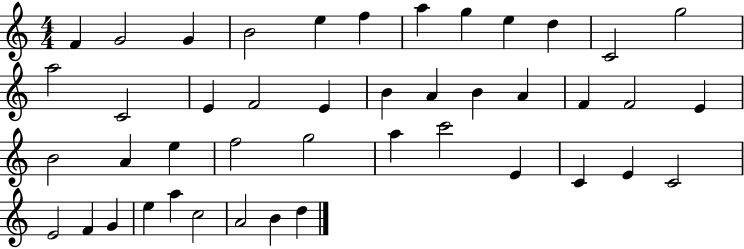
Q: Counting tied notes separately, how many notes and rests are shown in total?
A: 44